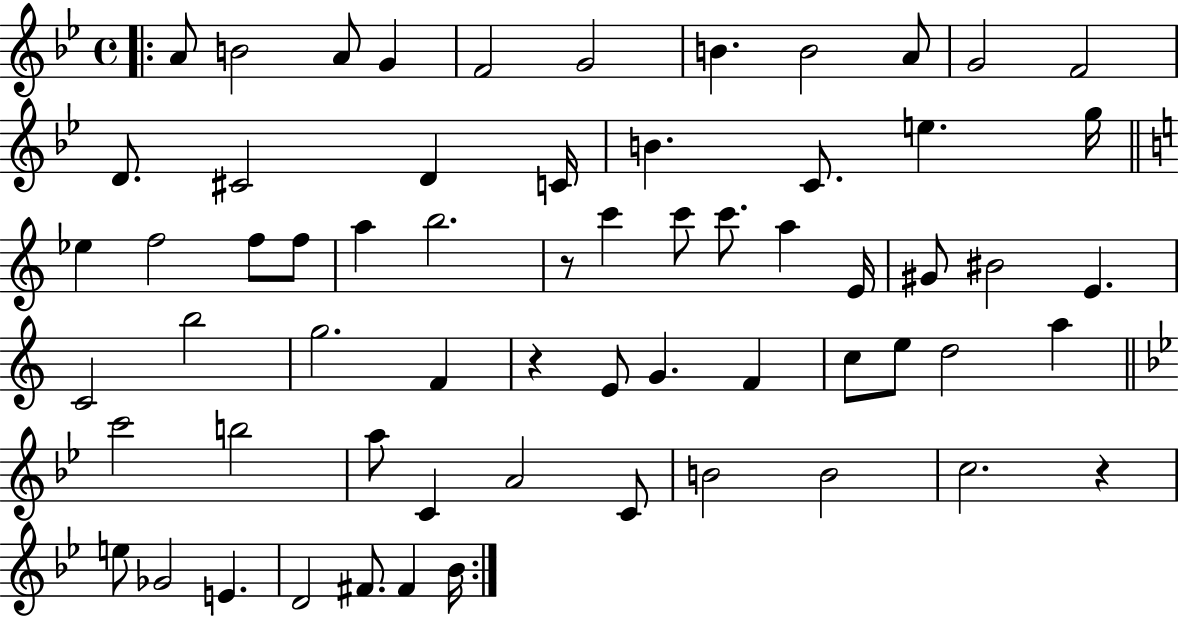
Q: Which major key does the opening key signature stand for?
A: Bb major